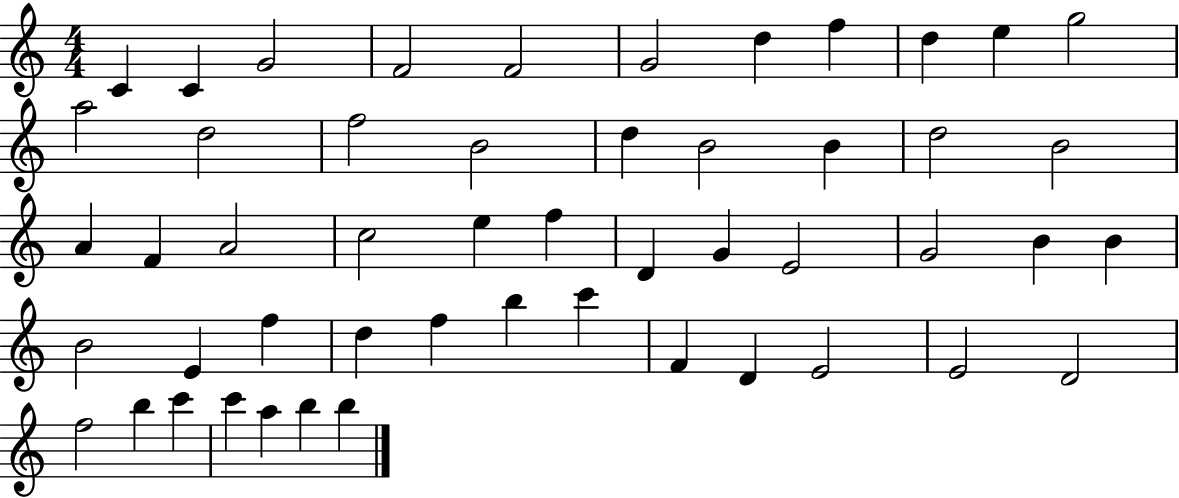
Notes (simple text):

C4/q C4/q G4/h F4/h F4/h G4/h D5/q F5/q D5/q E5/q G5/h A5/h D5/h F5/h B4/h D5/q B4/h B4/q D5/h B4/h A4/q F4/q A4/h C5/h E5/q F5/q D4/q G4/q E4/h G4/h B4/q B4/q B4/h E4/q F5/q D5/q F5/q B5/q C6/q F4/q D4/q E4/h E4/h D4/h F5/h B5/q C6/q C6/q A5/q B5/q B5/q